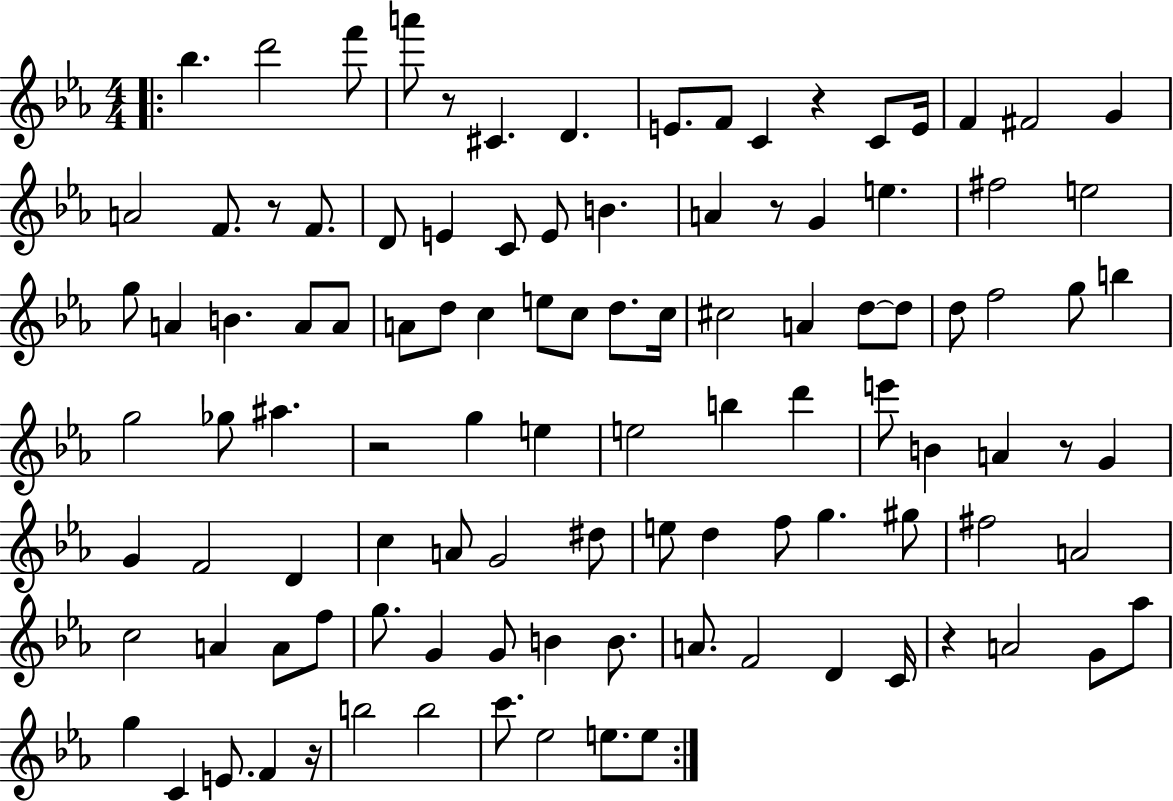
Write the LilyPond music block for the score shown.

{
  \clef treble
  \numericTimeSignature
  \time 4/4
  \key ees \major
  \repeat volta 2 { \bar ".|:" bes''4. d'''2 f'''8 | a'''8 r8 cis'4. d'4. | e'8. f'8 c'4 r4 c'8 e'16 | f'4 fis'2 g'4 | \break a'2 f'8. r8 f'8. | d'8 e'4 c'8 e'8 b'4. | a'4 r8 g'4 e''4. | fis''2 e''2 | \break g''8 a'4 b'4. a'8 a'8 | a'8 d''8 c''4 e''8 c''8 d''8. c''16 | cis''2 a'4 d''8~ d''8 | d''8 f''2 g''8 b''4 | \break g''2 ges''8 ais''4. | r2 g''4 e''4 | e''2 b''4 d'''4 | e'''8 b'4 a'4 r8 g'4 | \break g'4 f'2 d'4 | c''4 a'8 g'2 dis''8 | e''8 d''4 f''8 g''4. gis''8 | fis''2 a'2 | \break c''2 a'4 a'8 f''8 | g''8. g'4 g'8 b'4 b'8. | a'8. f'2 d'4 c'16 | r4 a'2 g'8 aes''8 | \break g''4 c'4 e'8. f'4 r16 | b''2 b''2 | c'''8. ees''2 e''8. e''8 | }
}